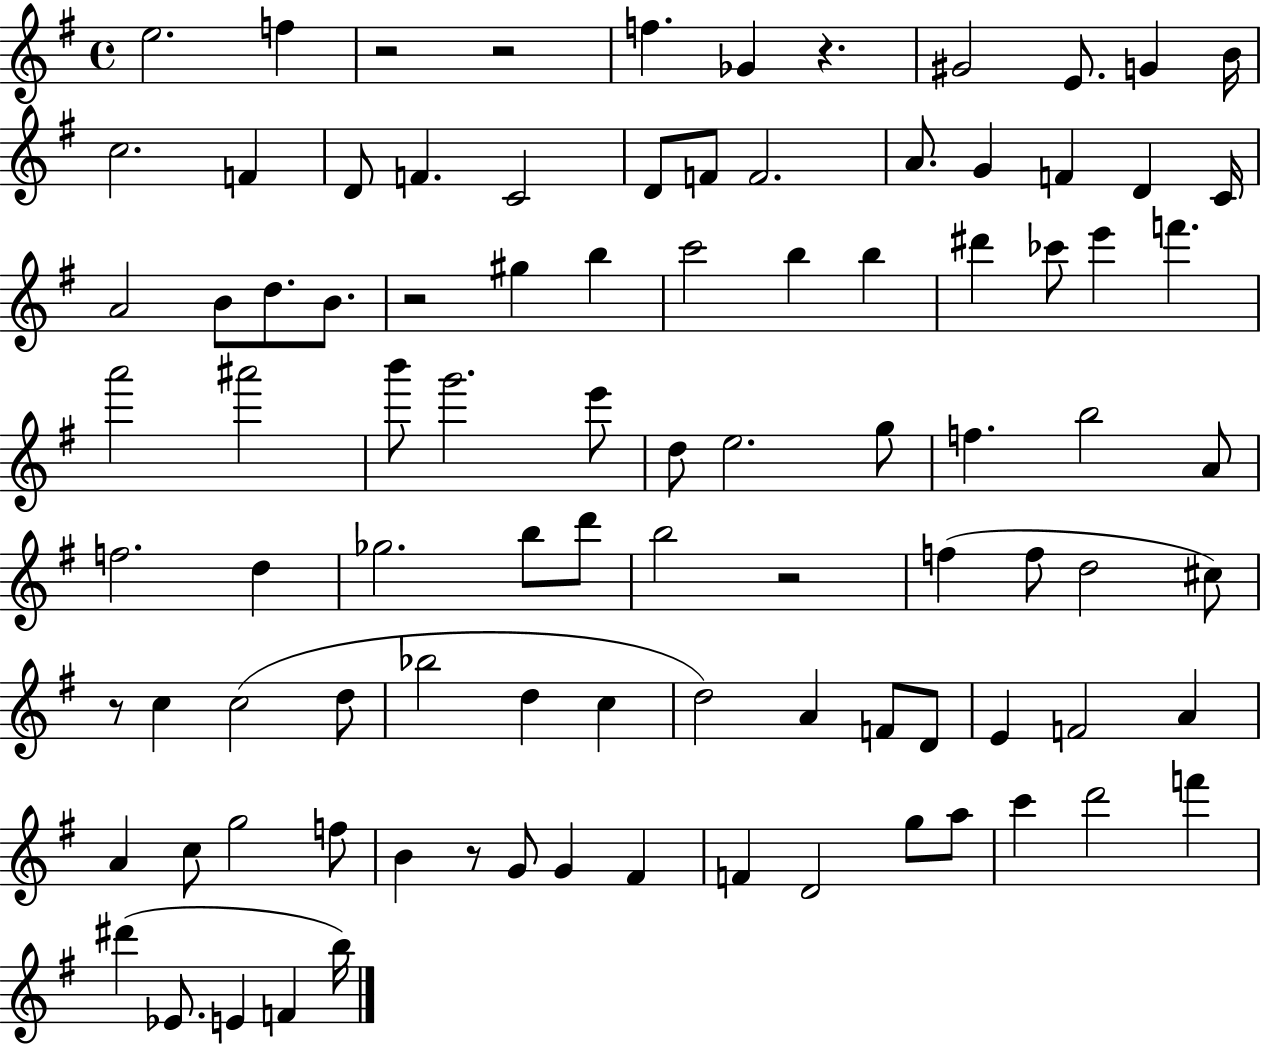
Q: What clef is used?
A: treble